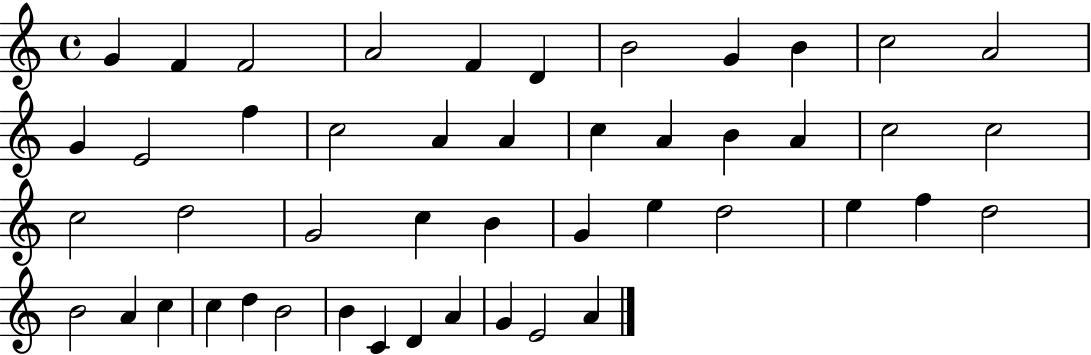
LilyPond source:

{
  \clef treble
  \time 4/4
  \defaultTimeSignature
  \key c \major
  g'4 f'4 f'2 | a'2 f'4 d'4 | b'2 g'4 b'4 | c''2 a'2 | \break g'4 e'2 f''4 | c''2 a'4 a'4 | c''4 a'4 b'4 a'4 | c''2 c''2 | \break c''2 d''2 | g'2 c''4 b'4 | g'4 e''4 d''2 | e''4 f''4 d''2 | \break b'2 a'4 c''4 | c''4 d''4 b'2 | b'4 c'4 d'4 a'4 | g'4 e'2 a'4 | \break \bar "|."
}